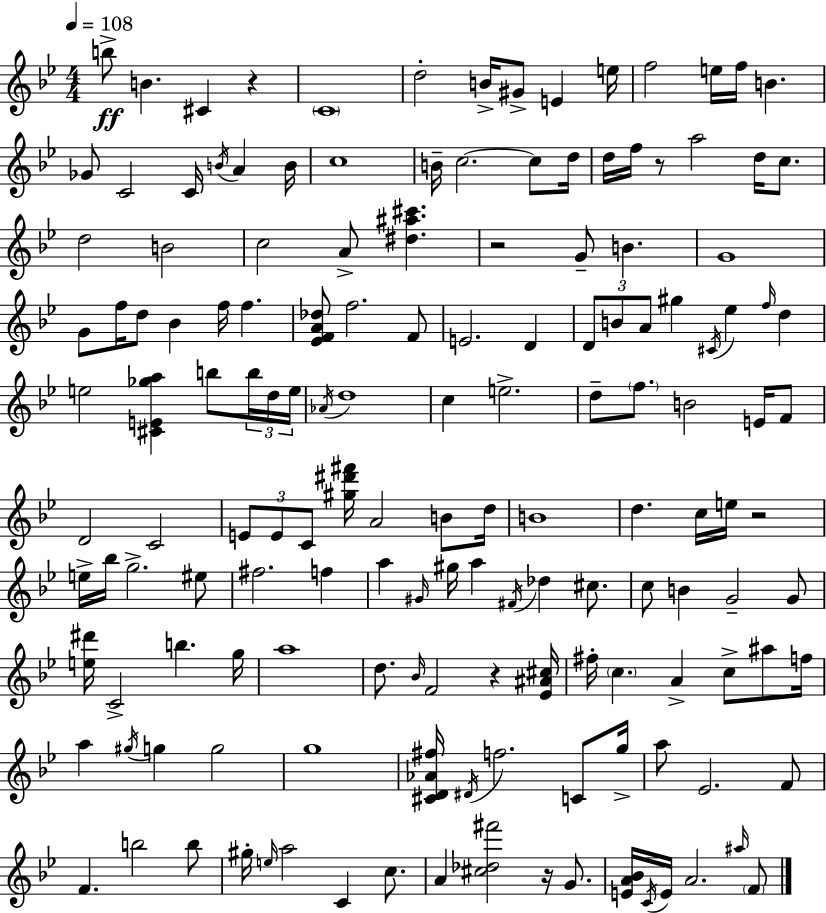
X:1
T:
M:4/4
L:1/8
Q:1/4=108
K:Bb
!ff!!accent!=b =B3 ^C2 z2 | C8 | .d4 !accent!=B/2 !accent!^G =E2 =e/2 | f4 =e/2 f/2 =B3 |
_G C4 C/2 {/=B/2} A2 =B/2 | c8 | !tenuto!=B/2 c6- c d/2 | d/2 f/2 z a4 d/2 c3/2 |
d4 =B4 | c4 !accent!A [^d^a^c']3 | z4 !tenuto!G =B3 | G8 |
G f/2 d B2 f/2 f3 | [EFA_d] f6 F | =E6 D2 | (3D =B A ^g2 {/^C/2} e2 {f/2} d2 |
=e4 [^C=E_ga]2 =b (3=b/2 d/2 =e/2 | {/_A/2} d8 | c2 !accent!=e6 | !tenuto!d f3/2 =B4 =E/2 F |
D4 C4 | (3=E =E C [^g^d'^f']/2 A4 =B =d/2 | =B8 | d3 c/2 =e/2 z4 |
!accent!=e/2 b/2 !accent!g6 ^e | ^f6 =f2 | a2 {^G/2} ^g/2 a2 {/^F/2} _d2 ^c3/2 | c =B2 !tenuto!G4 G |
[=e^d']/2 !accent!C4 =b3 g/2 | a8 | d3/2 {B/2} F4 z2 [E^A^c]/2 | .^f/2 c3 !accent!A2 !accent!c ^a =f/2 |
a2 {/^g/2} =g2 =g4 | g8 | [^CD_A^f]/2 {/^D/2} =f6 =C !accent!g/2 | a E6 F |
F3 =b4 =b | .^g/2 {=e/2} a4 C2 c3/2 | A2 [^c_d^f']4 z/2 G3/2 | [=EAB]/2 {/C/2} =E/2 A6 {^a/2} F |]